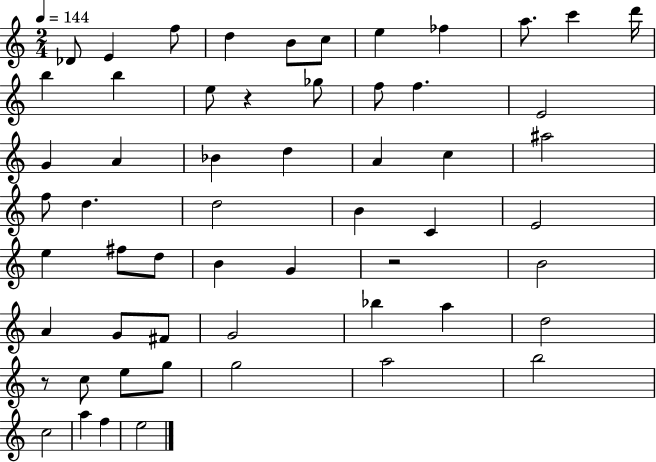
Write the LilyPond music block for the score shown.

{
  \clef treble
  \numericTimeSignature
  \time 2/4
  \key c \major
  \tempo 4 = 144
  des'8 e'4 f''8 | d''4 b'8 c''8 | e''4 fes''4 | a''8. c'''4 d'''16 | \break b''4 b''4 | e''8 r4 ges''8 | f''8 f''4. | e'2 | \break g'4 a'4 | bes'4 d''4 | a'4 c''4 | ais''2 | \break f''8 d''4. | d''2 | b'4 c'4 | e'2 | \break e''4 fis''8 d''8 | b'4 g'4 | r2 | b'2 | \break a'4 g'8 fis'8 | g'2 | bes''4 a''4 | d''2 | \break r8 c''8 e''8 g''8 | g''2 | a''2 | b''2 | \break c''2 | a''4 f''4 | e''2 | \bar "|."
}